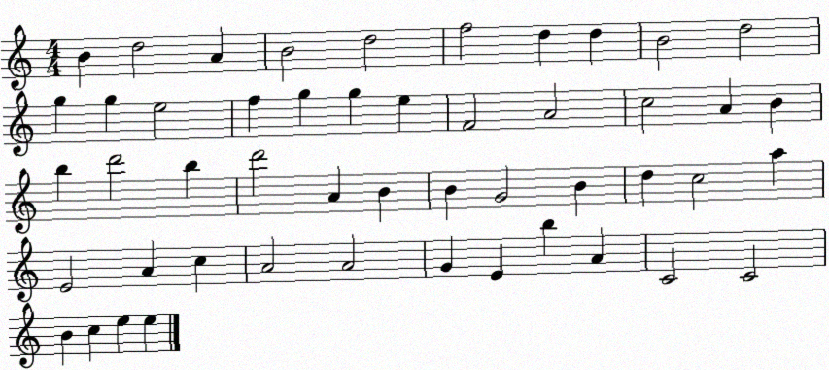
X:1
T:
M:4/4
L:1/8
K:C
B2 d4 A2 | B4 d4 | f4 d2 d2 | B4 d4 |
g2 g2 e4 | f2 g2 g2 e2 | F4 A4 | c4 A2 B2 |
b2 d'4 b2 | d'4 A2 B2 | B2 G4 B2 | d2 c4 a2 |
E4 A2 c2 | A4 A4 | G2 E2 b2 A2 | C4 C4 |
B2 c2 e2 e2 |]